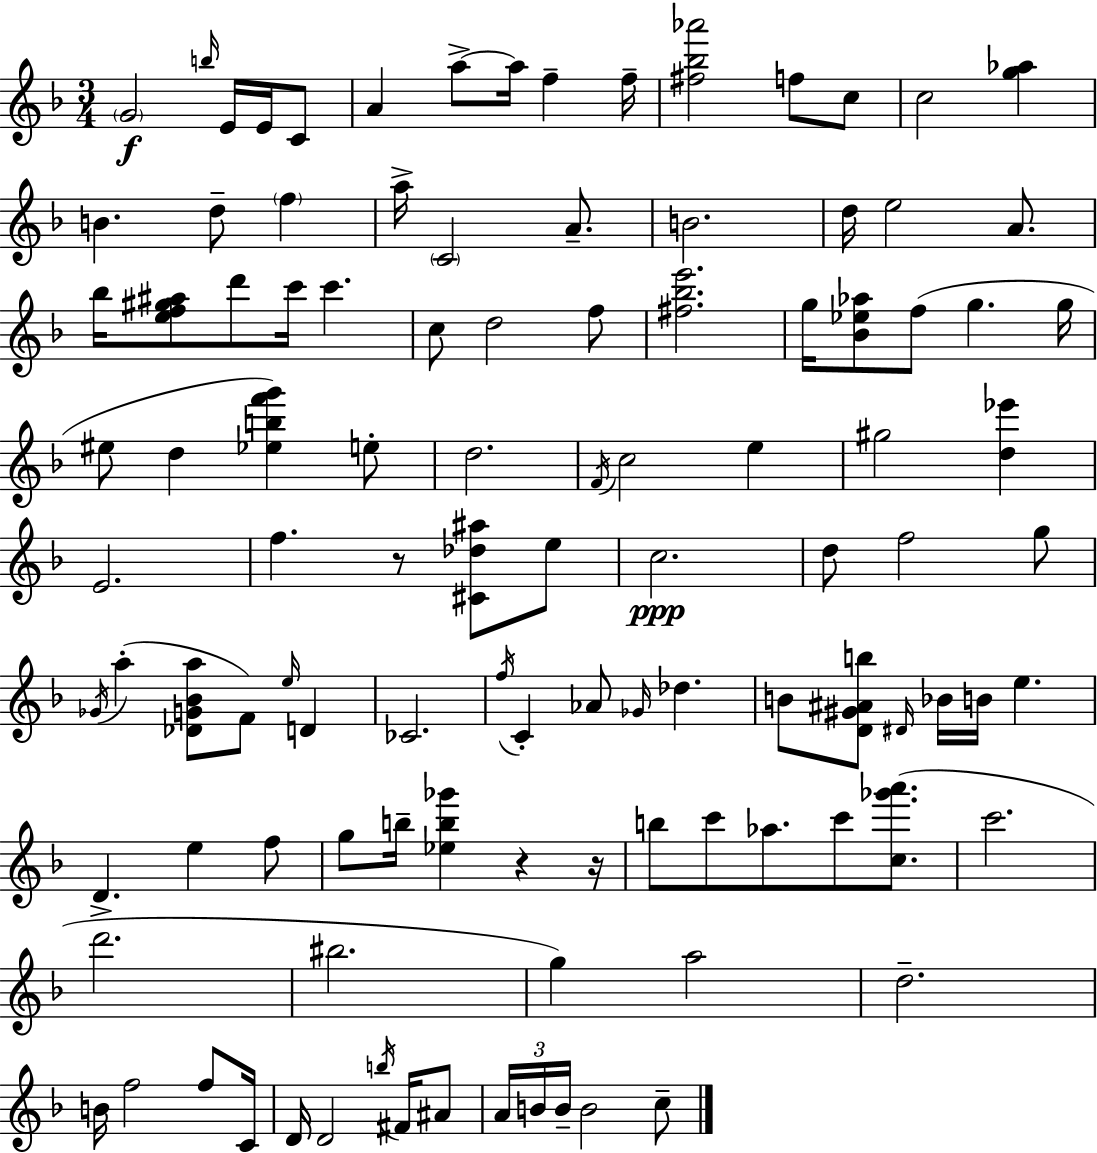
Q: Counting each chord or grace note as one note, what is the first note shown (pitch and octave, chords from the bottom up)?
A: G4